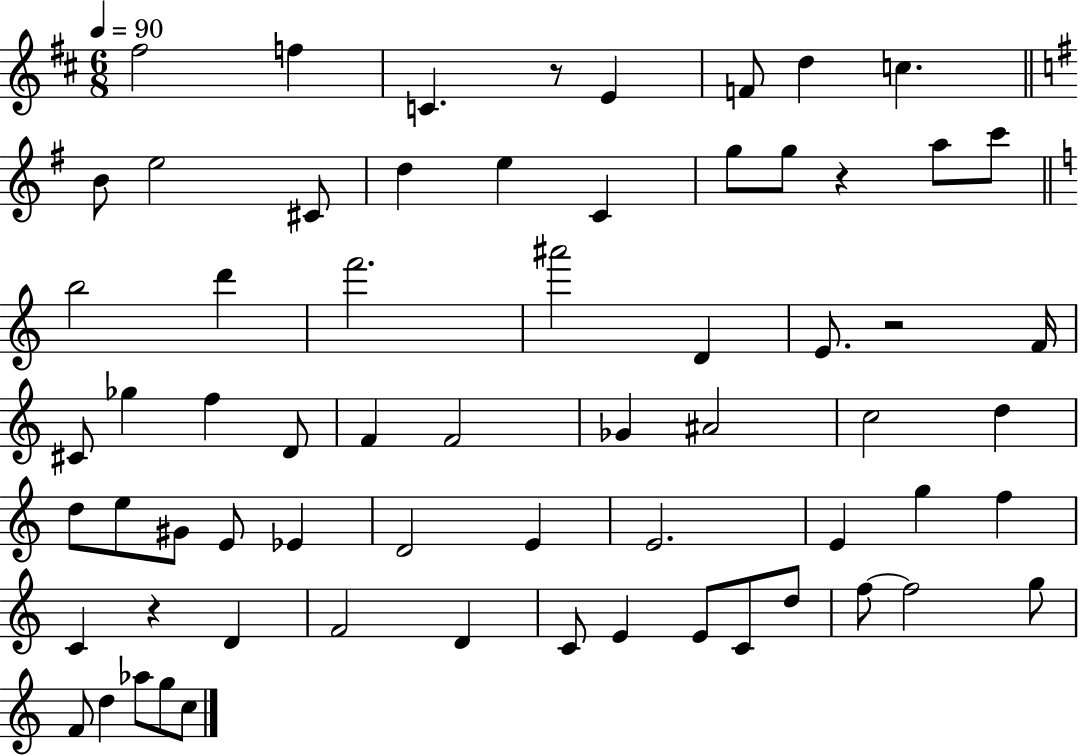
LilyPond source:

{
  \clef treble
  \numericTimeSignature
  \time 6/8
  \key d \major
  \tempo 4 = 90
  fis''2 f''4 | c'4. r8 e'4 | f'8 d''4 c''4. | \bar "||" \break \key g \major b'8 e''2 cis'8 | d''4 e''4 c'4 | g''8 g''8 r4 a''8 c'''8 | \bar "||" \break \key a \minor b''2 d'''4 | f'''2. | ais'''2 d'4 | e'8. r2 f'16 | \break cis'8 ges''4 f''4 d'8 | f'4 f'2 | ges'4 ais'2 | c''2 d''4 | \break d''8 e''8 gis'8 e'8 ees'4 | d'2 e'4 | e'2. | e'4 g''4 f''4 | \break c'4 r4 d'4 | f'2 d'4 | c'8 e'4 e'8 c'8 d''8 | f''8~ f''2 g''8 | \break f'8 d''4 aes''8 g''8 c''8 | \bar "|."
}